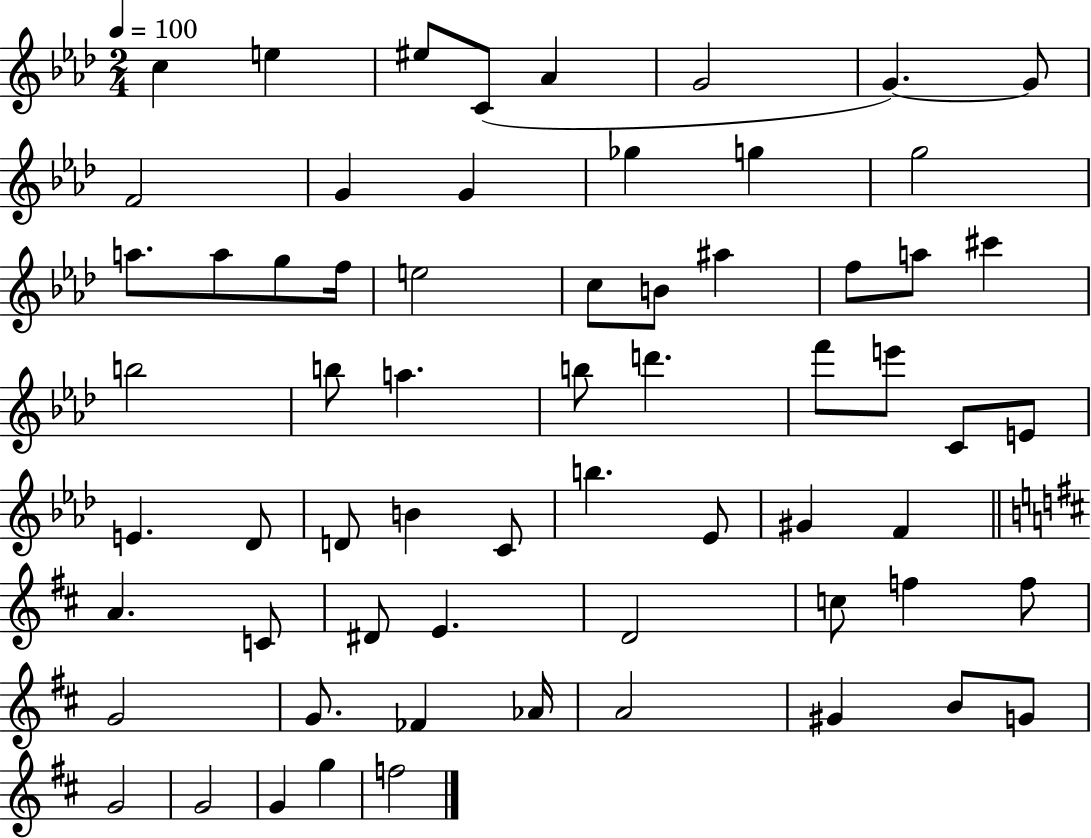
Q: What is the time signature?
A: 2/4